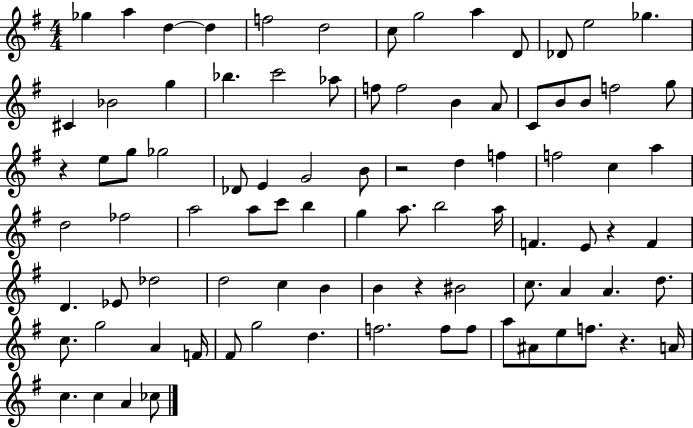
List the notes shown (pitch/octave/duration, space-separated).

Gb5/q A5/q D5/q D5/q F5/h D5/h C5/e G5/h A5/q D4/e Db4/e E5/h Gb5/q. C#4/q Bb4/h G5/q Bb5/q. C6/h Ab5/e F5/e F5/h B4/q A4/e C4/e B4/e B4/e F5/h G5/e R/q E5/e G5/e Gb5/h Db4/e E4/q G4/h B4/e R/h D5/q F5/q F5/h C5/q A5/q D5/h Fb5/h A5/h A5/e C6/e B5/q G5/q A5/e. B5/h A5/s F4/q. E4/e R/q F4/q D4/q. Eb4/e Db5/h D5/h C5/q B4/q B4/q R/q B#4/h C5/e. A4/q A4/q. D5/e. C5/e. G5/h A4/q F4/s F#4/e G5/h D5/q. F5/h. F5/e F5/e A5/e A#4/e E5/e F5/e. R/q. A4/s C5/q. C5/q A4/q Cb5/e